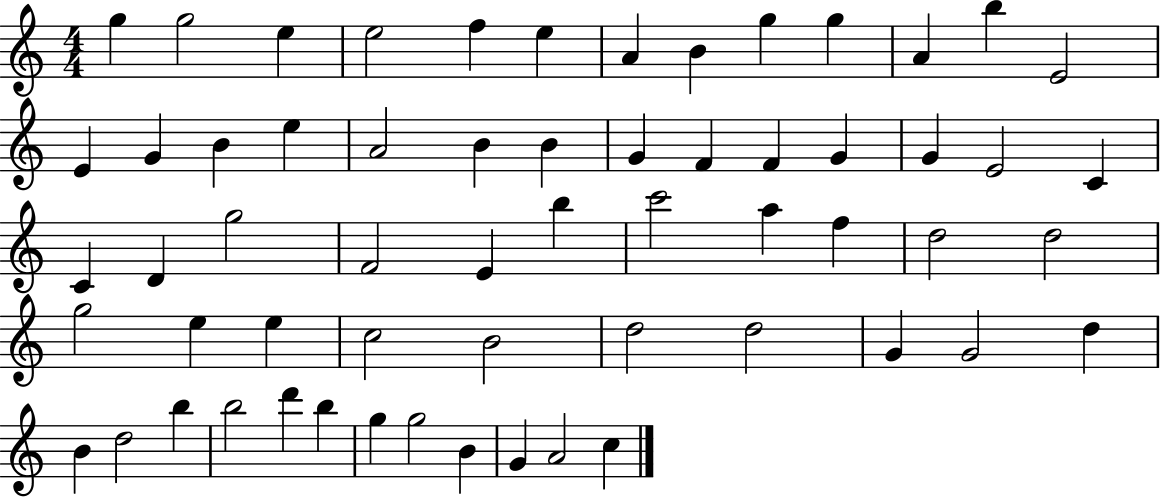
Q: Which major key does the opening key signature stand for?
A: C major